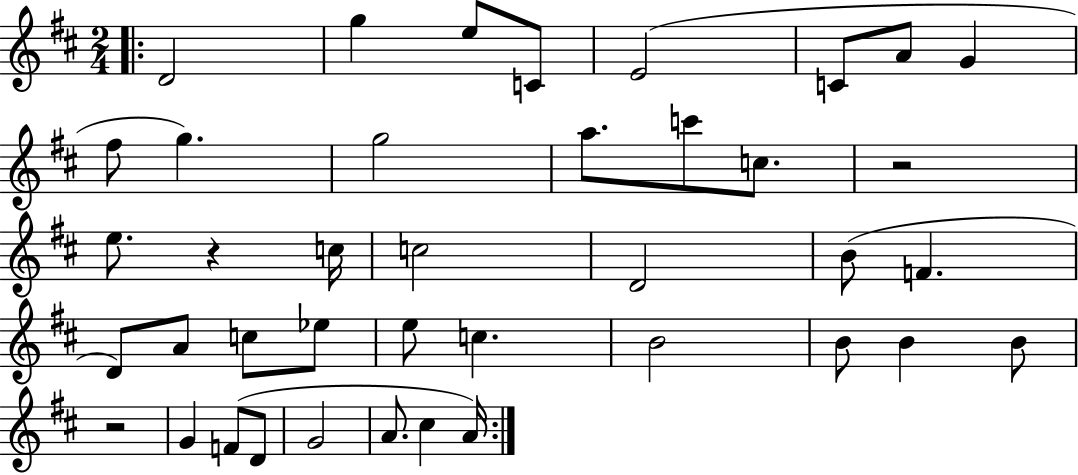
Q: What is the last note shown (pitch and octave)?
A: A4